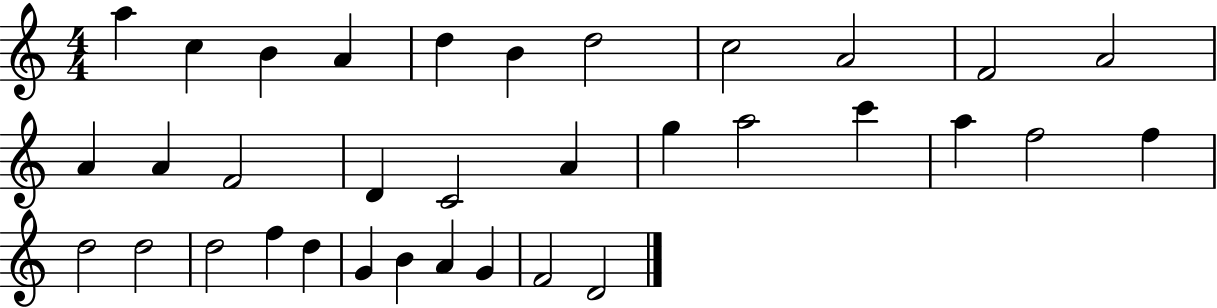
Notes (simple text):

A5/q C5/q B4/q A4/q D5/q B4/q D5/h C5/h A4/h F4/h A4/h A4/q A4/q F4/h D4/q C4/h A4/q G5/q A5/h C6/q A5/q F5/h F5/q D5/h D5/h D5/h F5/q D5/q G4/q B4/q A4/q G4/q F4/h D4/h